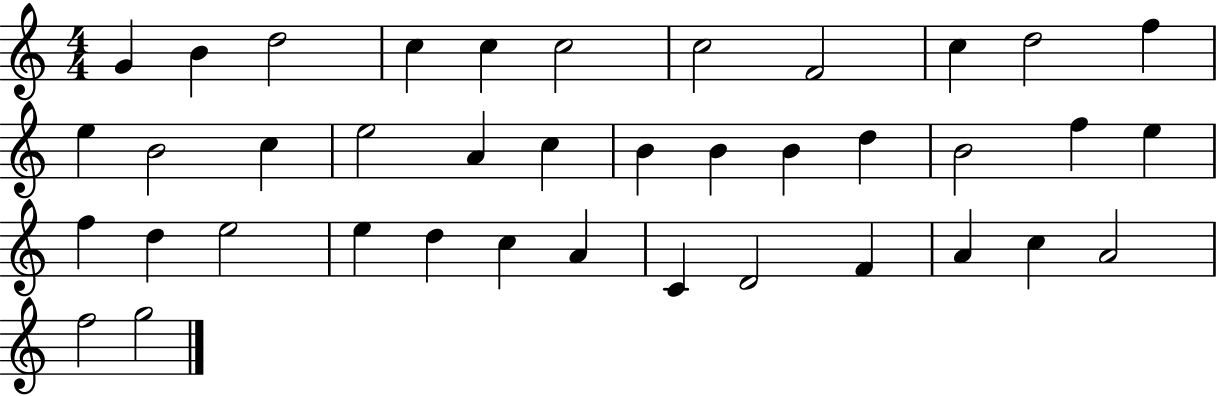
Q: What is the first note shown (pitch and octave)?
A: G4